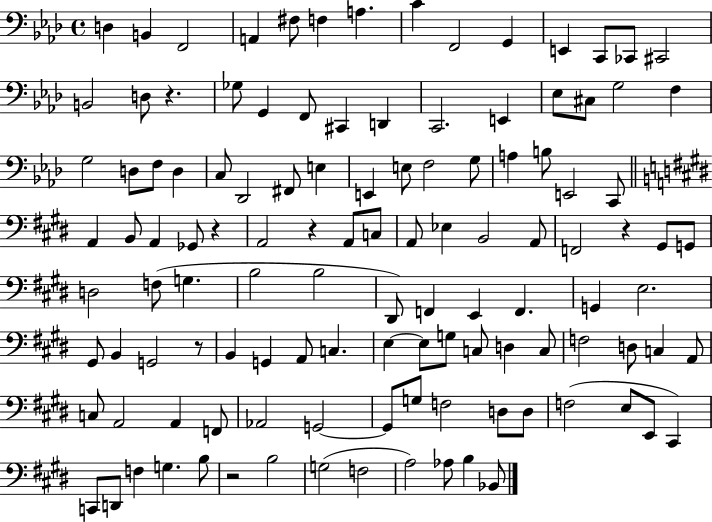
{
  \clef bass
  \time 4/4
  \defaultTimeSignature
  \key aes \major
  d4 b,4 f,2 | a,4 fis8 f4 a4. | c'4 f,2 g,4 | e,4 c,8 ces,8 cis,2 | \break b,2 d8 r4. | ges8 g,4 f,8 cis,4 d,4 | c,2. e,4 | ees8 cis8 g2 f4 | \break g2 d8 f8 d4 | c8 des,2 fis,8 e4 | e,4 e8 f2 g8 | a4 b8 e,2 c,8 | \break \bar "||" \break \key e \major a,4 b,8 a,4 ges,8 r4 | a,2 r4 a,8 c8 | a,8 ees4 b,2 a,8 | f,2 r4 gis,8 g,8 | \break d2 f8( g4. | b2 b2 | dis,8) f,4 e,4 f,4. | g,4 e2. | \break gis,8 b,4 g,2 r8 | b,4 g,4 a,8 c4. | e4~ e8 g8 c8 d4 c8 | f2 d8 c4 a,8 | \break c8 a,2 a,4 f,8 | aes,2 g,2~ | g,8 g8 f2 d8 d8 | f2( e8 e,8 cis,4) | \break c,8 d,8 f4 g4. b8 | r2 b2 | g2( f2 | a2) aes8 b4 bes,8 | \break \bar "|."
}